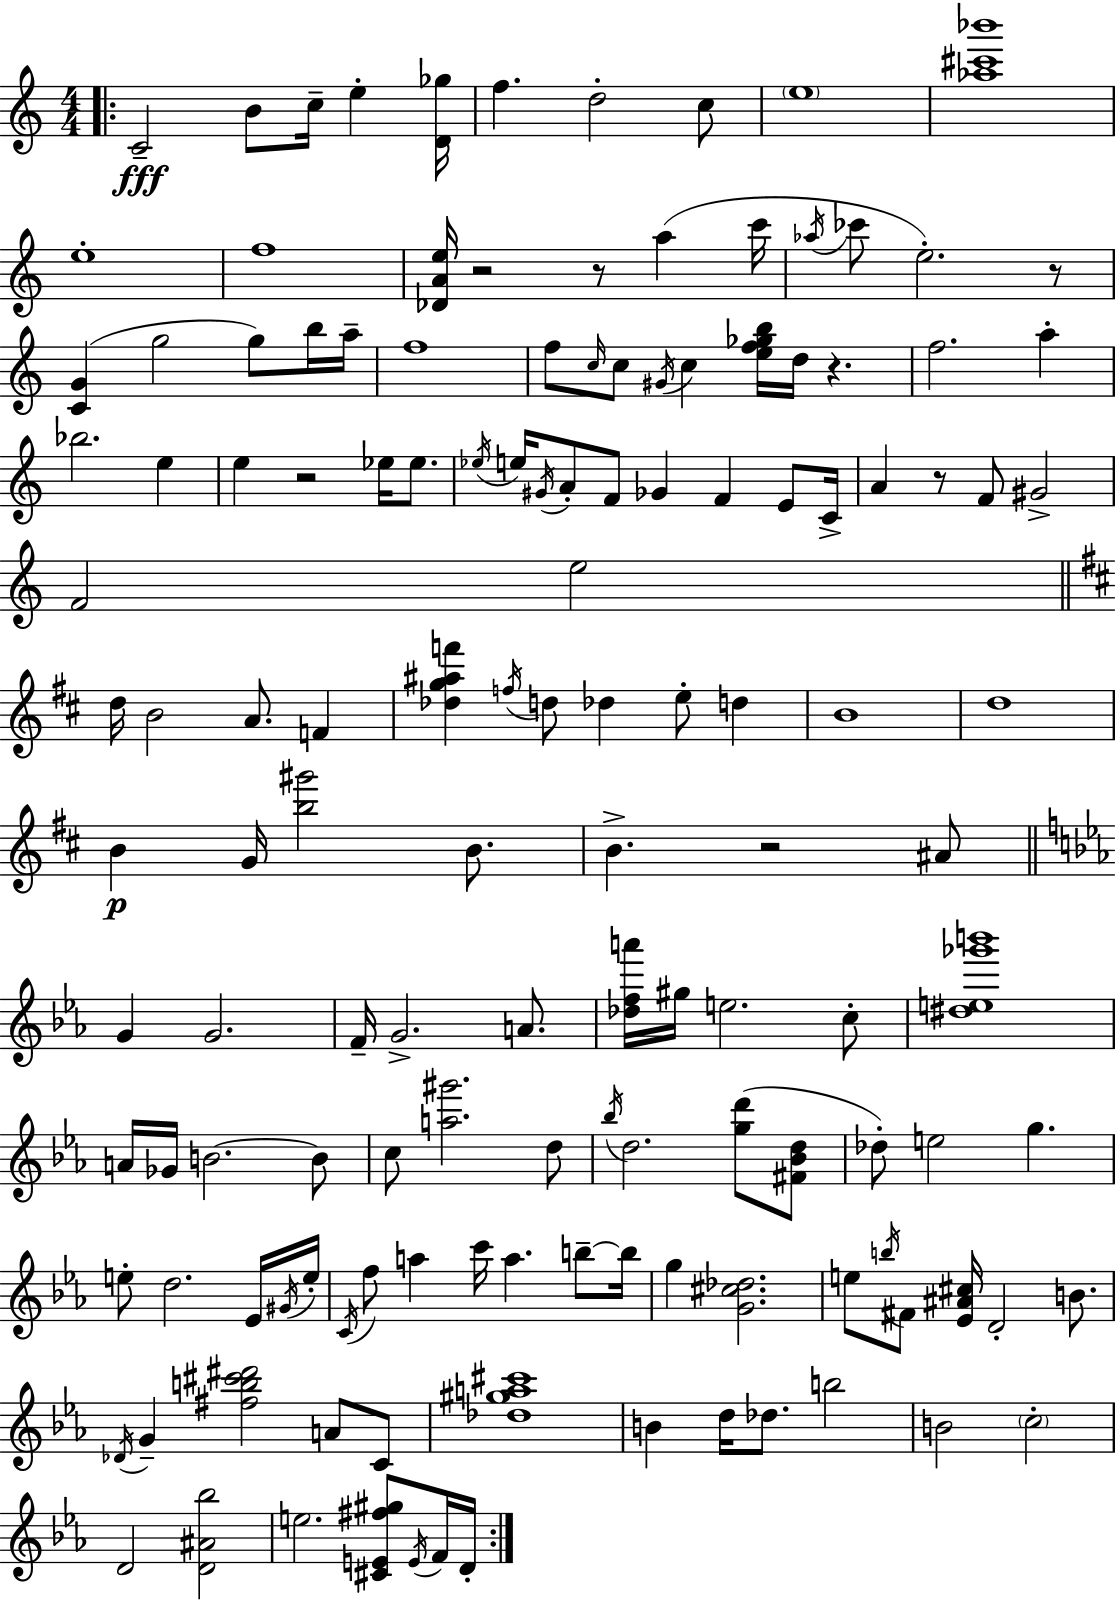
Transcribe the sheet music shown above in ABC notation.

X:1
T:
M:4/4
L:1/8
K:Am
|: !fff!!tenuto!C4 B !tenuto!c/2 .e2 [D_g]/2 | f3 .d4 c | e8 | [_a^c'_b']8 |
.e8 | f8 | [_DAe]/2 z4 z (a2 c'/2 | {/_a/2} _c' .e6) z |
([CG]2 g4 g) b/2 !tenuto!a/2 | f8 | f {c/2} c {/^G/2} c2 [ef_gb]/2 d/2 z3 | f6 .a2 |
_b6 e2 | e2 z4 _e/2 _e3/2 | {/_e/2} =e/2 {/^G/2} .A F _G2 F2 =E !accent!C/2 | A2 z F !accent!^G4 |
F4 e4 ||
K:D
d/2 B4 A3/2 =F2 | [_dg^a=f']2 {/=f/2} =d _d2 .e =d2 | B8 | d8 |
!p!B2 G/2 [b^g']4 B3/2 | !accent!B3 z4 ^A ||
K:Cm
G2 G6 | !tenuto!F/2 !accent!G6 =A3/2 | [_df=a']/2 ^g/2 =e6 .c | [^d=e_g'=b']8 |
=A/2 _G/2 =B6- =B | c [=a^g']6 d | {/b/2} d6 ([gd'] [^FBd] | ._d) =e4 g3 |
.=e d6 _E/2 {/^G/2} .=e/2 | {/C/2} f =a2 c'/2 =a3 !tenuto!=b- =b/2 | g2 [G^c_d]6 | =e {/=b/2} ^F [_E^A^c]/2 .D4 =B3/2 |
{/_D/2} !tenuto!G2 [^f=b^c'^d']4 =A =C | [_d^g=a^c']8 | =B2 d/2 _d3/2 =b4 | =B4 .c4 |
D4 [D^Ab]4 | =e6 [^C=E^f^g] {/=E/2} =F/2 .D/2 :|